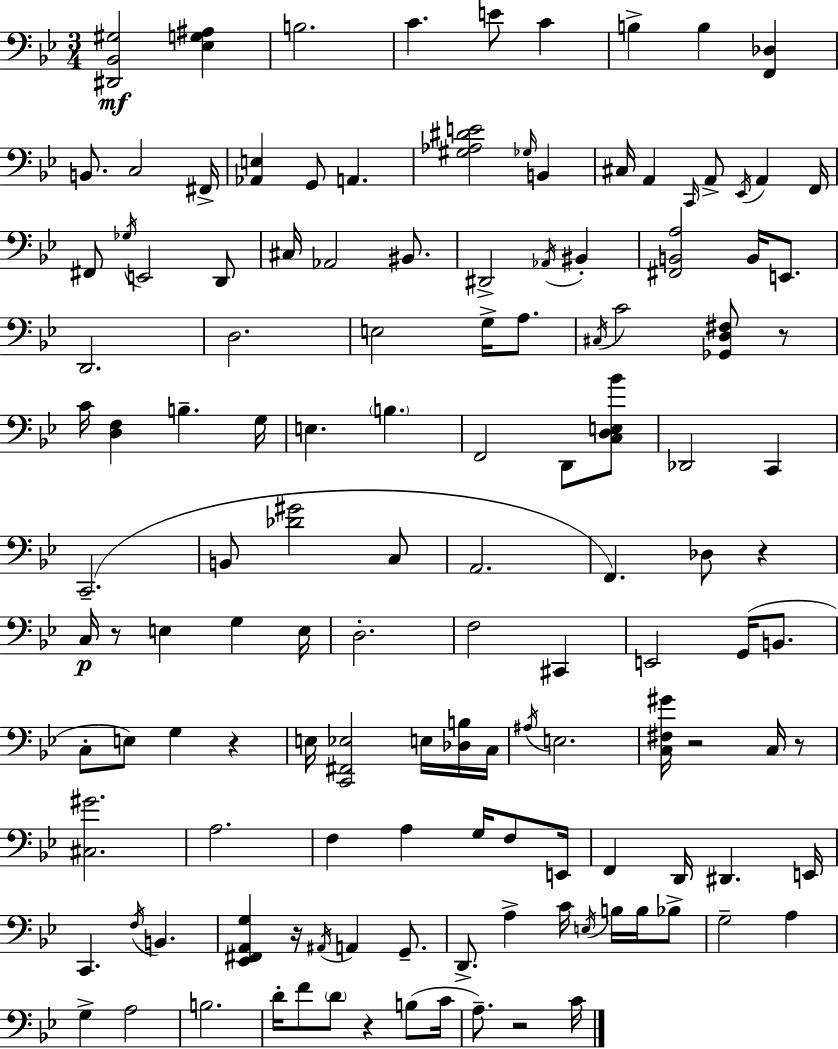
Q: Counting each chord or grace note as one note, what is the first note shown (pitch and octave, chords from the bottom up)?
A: [D#2,Bb2,G#3]